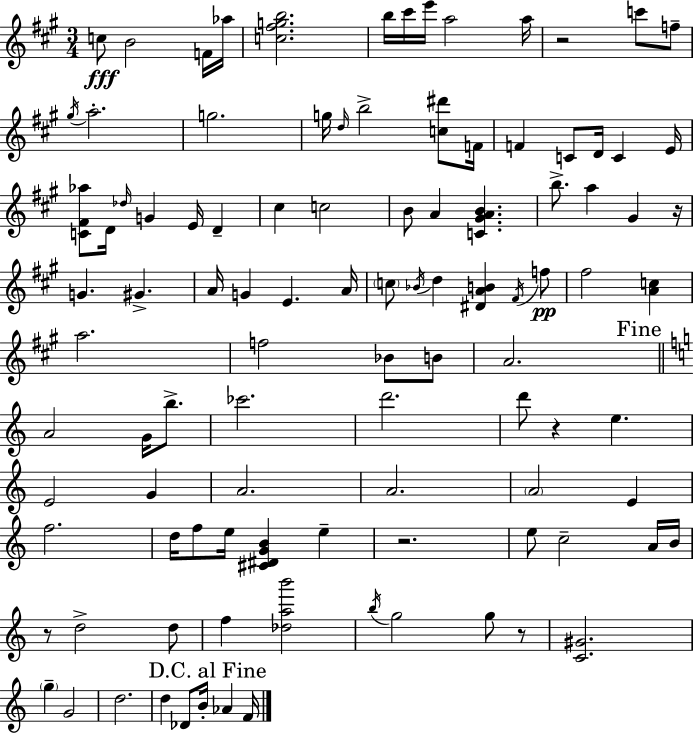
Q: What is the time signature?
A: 3/4